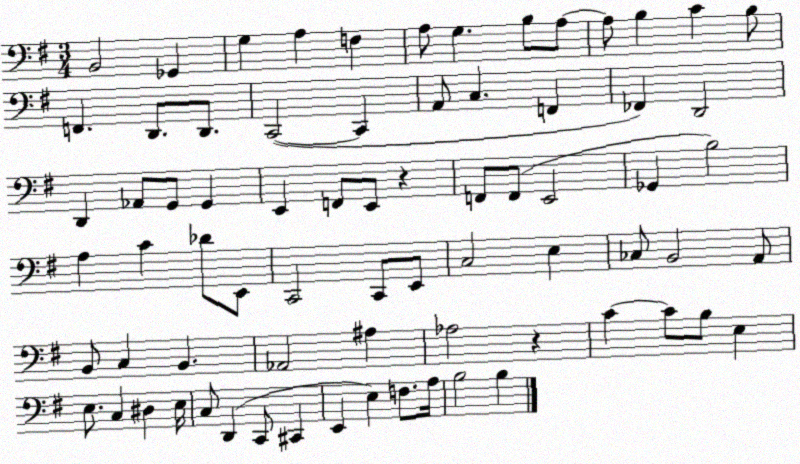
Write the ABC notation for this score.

X:1
T:
M:3/4
L:1/8
K:G clef=bass
B,,4 _G,,2 | G,2 A,2 =F,2 | A, G,3 B, A,- | A, B,2 C2 B, |
=F,,3 D,,3/2 D,,3/2 | (C,,4- C,,2 | A,, C,3 =F,,2 | _F,,2) D,,4 |
D,,2 _A,, G,, G,,2 | E,,2 =F,, E,, z2 | =F,, (=F,, E,,4 | _G,,2 B,4) |
A,2 C2 _D E,, | C,,4 C,, E,, | C,4 E,2 | _C, B,,4 A,, |
B,, C,2 B,,3 | _A,,4 ^A,2 | _A,4 z2 | C2- C B, E,2 |
E,3/2 C,2 ^D,2 E,/2 | C, (D,,2 C,, ^C,,2 | E,,2 E,2) =F,3/2 A,/2 | B,4 B,2 |]